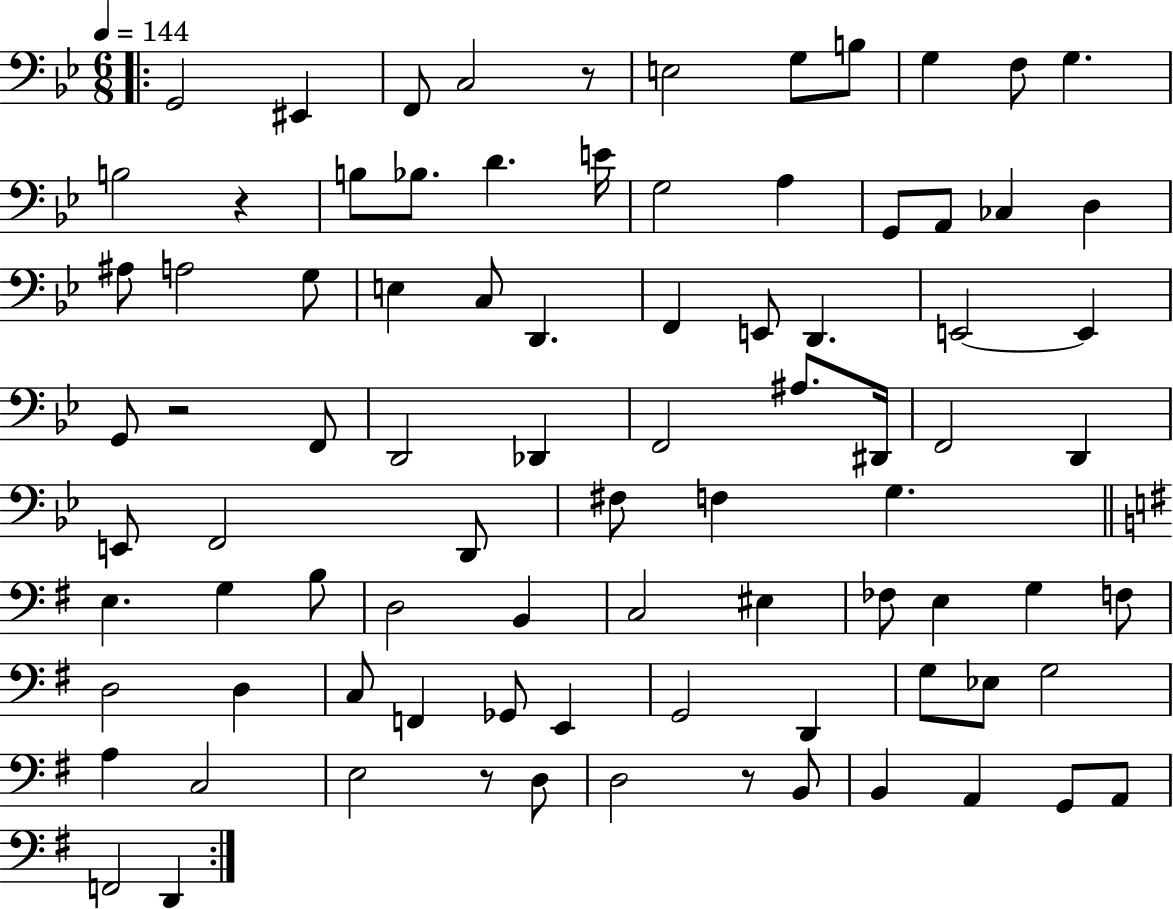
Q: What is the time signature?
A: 6/8